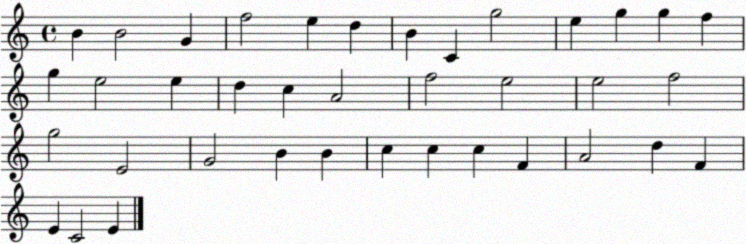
X:1
T:
M:C
L:1/8
K:C
B2 B4 G2 | f4 e2 d2 | B2 C2 g4 | e2 g2 g2 f2 |
g2 e4 e2 | d2 c2 A4 | f4 e4 | e4 f4 |
g4 E4 | G4 B2 B2 | c2 c2 c2 F2 | A4 d2 F2 |
E2 C4 E2 |]